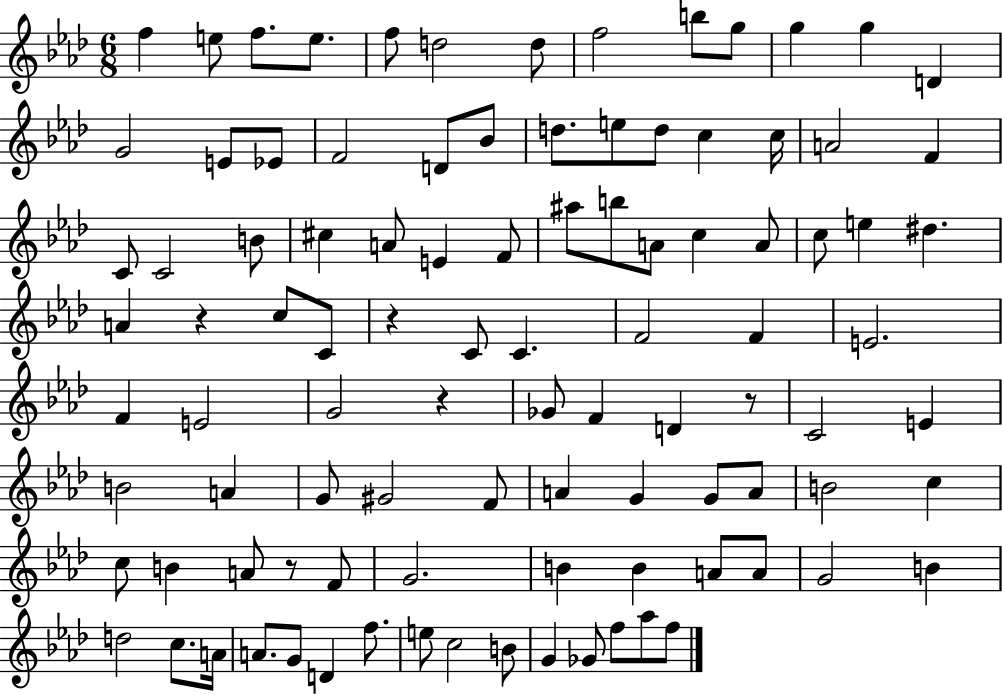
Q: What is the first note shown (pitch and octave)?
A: F5